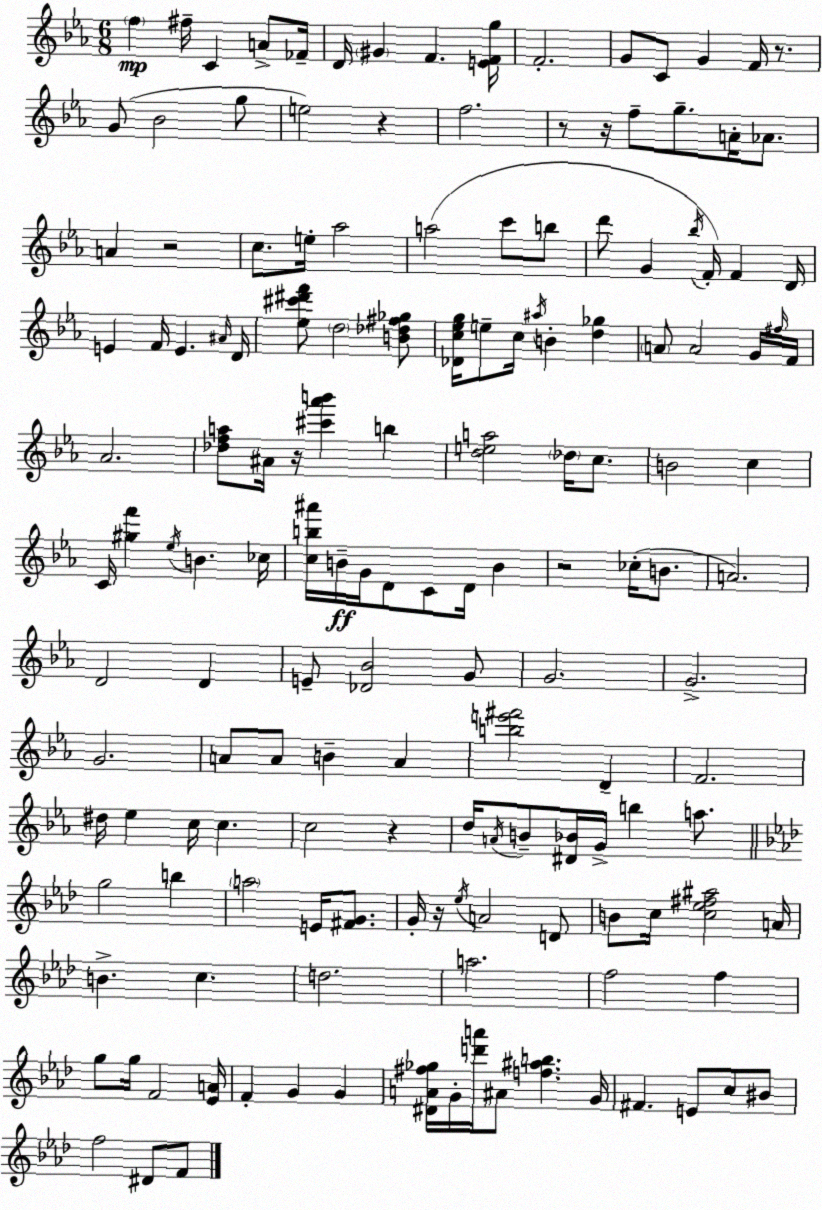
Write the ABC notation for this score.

X:1
T:
M:6/8
L:1/8
K:Eb
!mp!f2 !tenuto!^f/2 C2 !accent!=A !tenuto!_F/2 | D/2 ^G2 F3 [=EF=g]/2 | .F6 | G C G2 F/2 z3/2 |
(G B4 g | =e4) z2 | f6 | z z/2 !tenuto!f !tenuto!g3/2 .=A/2 _A3/2 |
=A2 z4 | c3/2 .=e/2 a4 | (=a4 c' =b | d' G2 {/b/2} .F/2) F2 D/2 |
=E2 F/2 =E3 {^A/2} D/2 | [e^c'^d'f'] =d4 [=B_d^f_g] | [_Dceg]/2 !tenuto!=e c/2 {/^a/2} .=B2 [=d_g]2 | =A =A4 G/2 {^f/2} =F/2 |
A6 | [_df=a] ^A/2 z/2 [^c'_a'=b']2 =b2 | [d=e=a]4 _d/2 c3/2 | =B4 c2 |
C/2 [^gf']2 {/e/2} =B3 _c/2 | [c=b^a']/2 !ff!!tenuto!=B/2 G/2 D C D/2 =B2 | z4 (._c/2 =B3/2 | =A6) |
D4 D2 | !tenuto!=E [_DB]4 G | G6 | !accent!G6 |
G6 | =A =A !tenuto!=B2 =A2 | [=b=e'^f']4 !tenuto!D2 | F6 |
^d/2 e2 c/2 c3 | c4 z2 | d/2 {/=A/2} !tenuto!=B [^D_B]/2 !accent!G/2 =b2 =a3/2 ||
K:Ab
g4 =b2 | =a4 =E/2 [^FG]3/2 | .G/2 z/2 {/e/2} =A4 =D | =B c/2 [ce^f^a]4 =A/2 |
!accent!=B3 c3 | =d6 | =a6 | f4 f2 |
g g/2 F4 [E=A]/2 | .F2 G2 G2 | [^D=A^f_g]/2 .=G/2 [=d'=a']/2 ^A [=f^a=b]3 =G/2 | ^F3 =E c ^B |
f4 ^D F |]